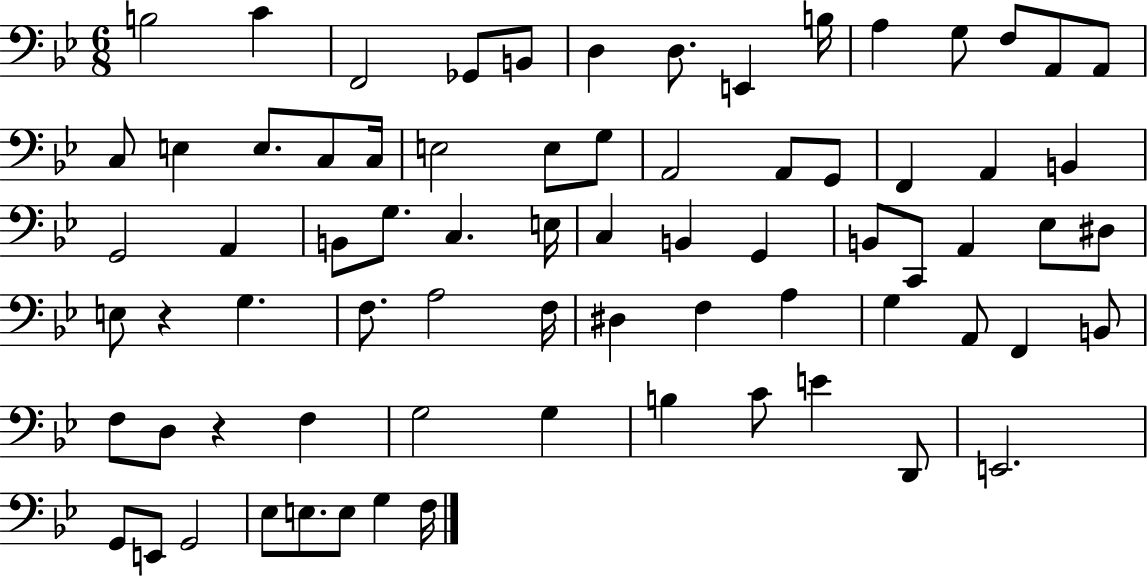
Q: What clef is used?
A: bass